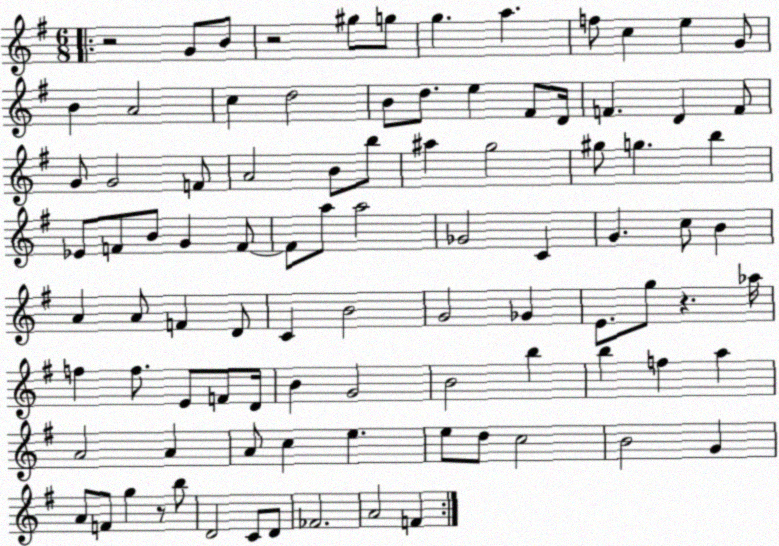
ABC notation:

X:1
T:
M:6/8
L:1/8
K:G
|: z4 G B | z4 ^g =g | g3 a3 | =f c2 e2 G |
B2 A4 | c2 d4 | B d3/2 e2 F D/2 | =F3 D2 =F |
G G4 =F | A4 B b | ^a2 g4 | ^g =g3 b2 |
_E =F B G2 =F- | =F a a4 | _G4 C2 | G3 c B2 |
A2 A =F2 D | C2 B4 | G4 _G2 | E3/2 g z3 _a/2 |
=f2 =f3/2 E =F D/2 | B2 G4 | B4 b2 | b2 =f2 a2 |
A4 A2 | A c2 e3 | e d c4 | B4 G2 |
A =F g2 z b | D4 C D | _F6 | A4 =F2 :|